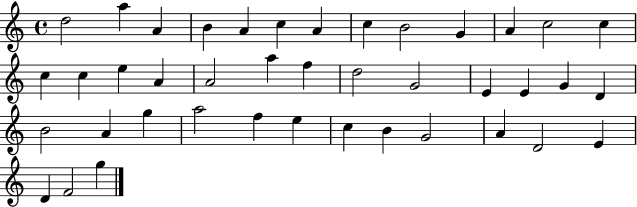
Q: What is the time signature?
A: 4/4